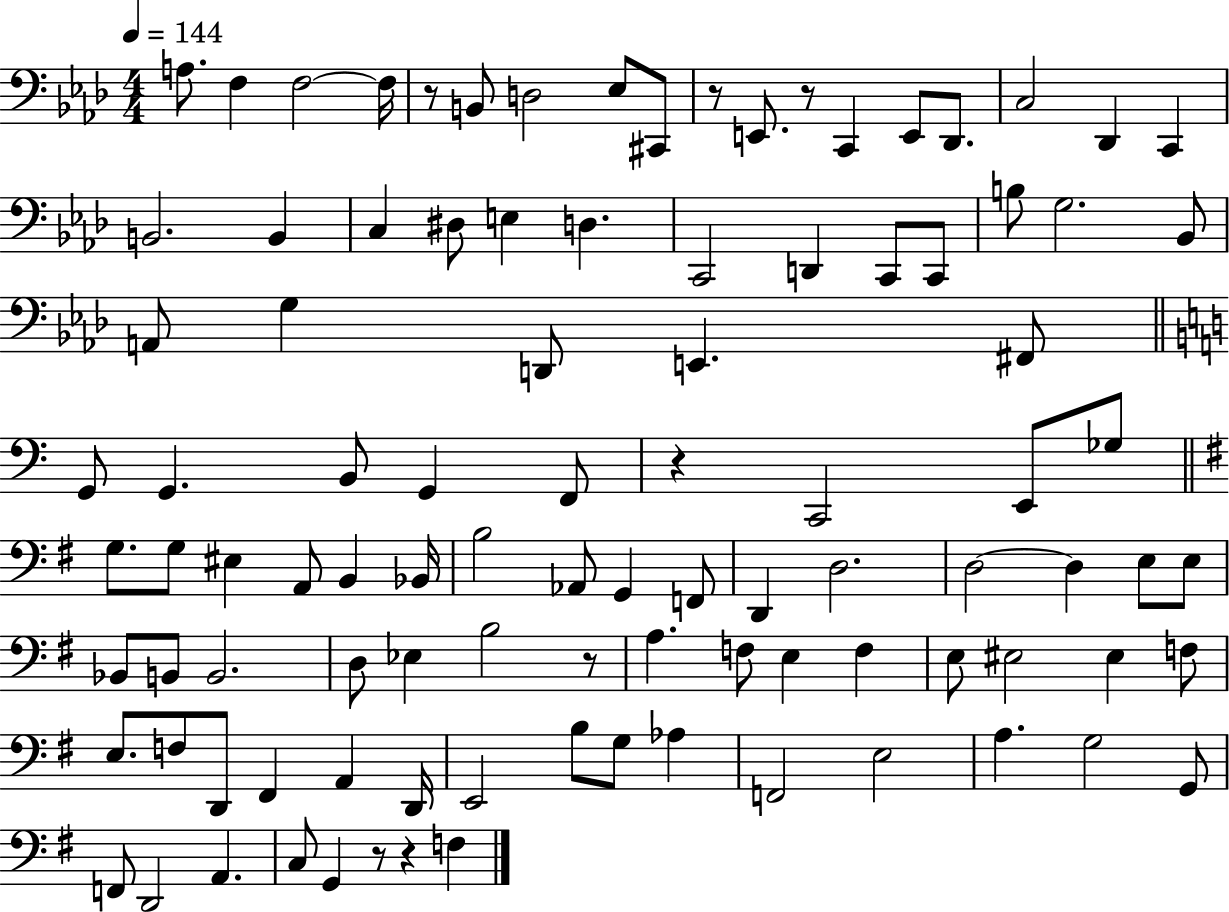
X:1
T:
M:4/4
L:1/8
Q:1/4=144
K:Ab clef=bass
=A,3/2 F,2 F,4- F,/2 | z =B,, =D,4 E, ^C,, | z =E,,3/2 z C,,2 =E,, D,,3/2 | C,4 D,,2 C,,2 |
=B,,6 =B,,2 | C,2 ^D, =E,2 =D,3 | C,,4 =D,,2 C,, C,, | =B, G,6 _B,, |
=A,, G,2 =D,, =E,,3 ^F,, ||
K:C clef=bass
G,, G,,3 B,, G,,2 F,, | z2 C,,4 E,, _G, ||
K:G clef=bass
G,3/2 G, ^E,2 A,, B,,2 _B,,/2 | B,4 _A,, G,,2 =F,, | D,,2 D,6 | D,4- D,2 E, E, |
_B,, =B,, =B,,6 | D, _E,2 B,4 z | A,3 =F, E,2 =F,2 | E, ^E,4 ^E,2 =F, |
E,3/2 =F, D,, ^F,,2 A,,2 D,,/2 | E,,4 B, G, _A,2 | =F,,4 E,4 | A,3 G,4 G,, |
=F,, D,,4 A,,3 | C, G,,2 z z2 =F,2 |]